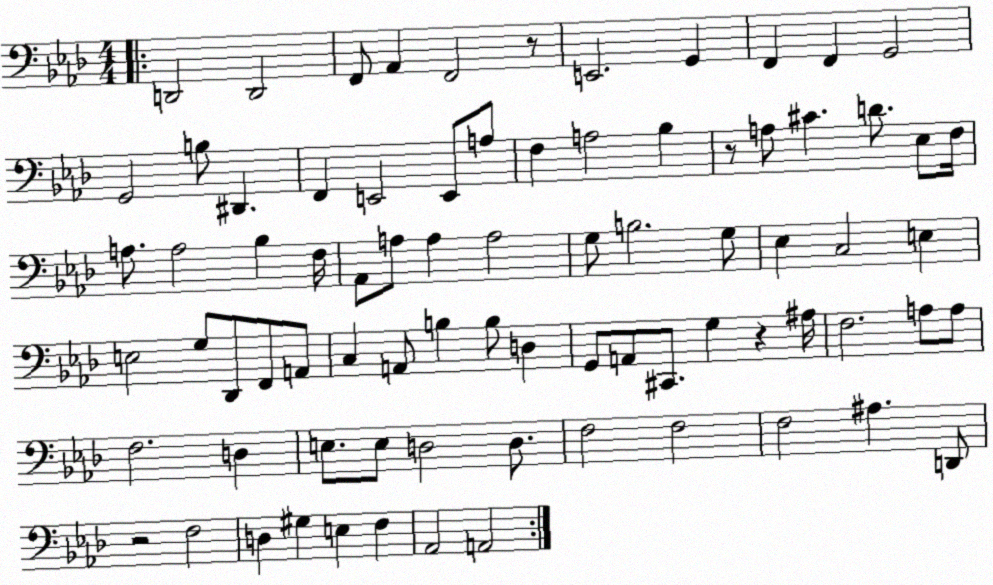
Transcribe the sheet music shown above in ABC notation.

X:1
T:
M:4/4
L:1/8
K:Ab clef=bass
|: =D,,4 =D,,4 | F,, A,,2 F,,4 z | =E,,6 G,,2 | F,,2 F,,2 G,,4 |
G,,4 =B, ^D,,3 | F,,2 =E,,4 =E,, =A, | F,2 =A,4 B,2 | z =A, ^C3 =D3/2 E, F,/2 |
=A,3/2 =A,4 B,2 F,/2 | A,, =A, =A,2 =A,4 | G, =B,6 G, | E,2 C,4 =E,2 |
=E,4 G, D,, F,, =A,, | C,2 =A,, =B,2 =B, =D,2 | G,, =A,, ^C,,3/2 G,2 z2 ^A,/2 | F,6 =A, =A, |
F,6 =D,2 | =E,3/2 =E, =D,4 =D,3/2 | F,4 F,4 | F,4 ^A,3 =D,, |
z4 F,4 | =D,2 ^G,2 =E,2 F,2 | A,,4 =A,,4 :|